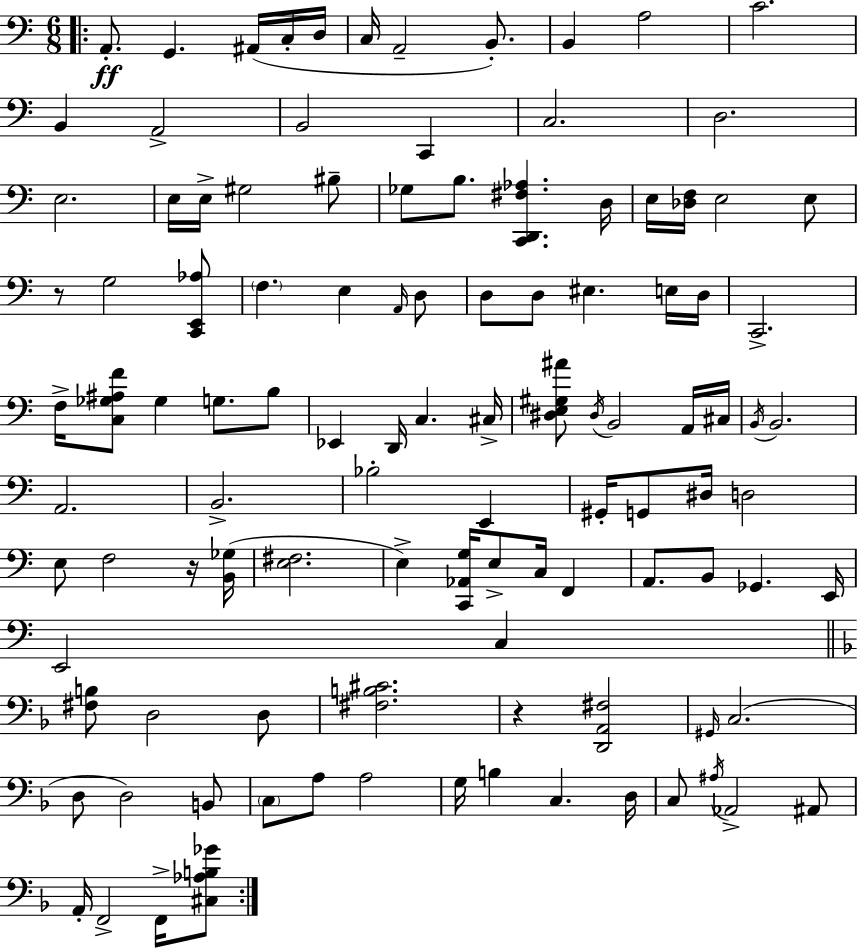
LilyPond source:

{
  \clef bass
  \numericTimeSignature
  \time 6/8
  \key a \minor
  \repeat volta 2 { \bar ".|:" a,8.-.\ff g,4. ais,16( c16-. d16 | c16 a,2-- b,8.-.) | b,4 a2 | c'2. | \break b,4 a,2-> | b,2 c,4 | c2. | d2. | \break e2. | e16 e16-> gis2 bis8-- | ges8 b8. <c, d, fis aes>4. d16 | e16 <des f>16 e2 e8 | \break r8 g2 <c, e, aes>8 | \parenthesize f4. e4 \grace { a,16 } d8 | d8 d8 eis4. e16 d16 | c,2.-> | \break f16-> <c ges ais f'>8 ges4 g8. b8 | ees,4 d,16 c4. cis16-> | <dis e gis ais'>8 \acciaccatura { dis16 } b,2 a,16 cis16 | \acciaccatura { b,16 } b,2. | \break a,2. | b,2.-> | bes2-. e,4 | gis,16-. g,8 dis16 d2 | \break e8 f2 r16 <b, ges>16( | <e fis>2. | e4->) <c, aes, g>16 e8-> c16 f,4 | a,8. b,8 ges,4. e,16 | \break e,2 c4 | \bar "||" \break \key d \minor <fis b>8 d2 d8 | <fis b cis'>2. | r4 <d, a, fis>2 | \grace { gis,16 } c2.( | \break d8 d2) b,8 | \parenthesize c8 a8 a2 | g16 b4 c4. d16 | c8 \acciaccatura { ais16 } aes,2-> ais,8 | \break a,16-. f,2-> f,16-> <cis aes b ges'>8 | }
}